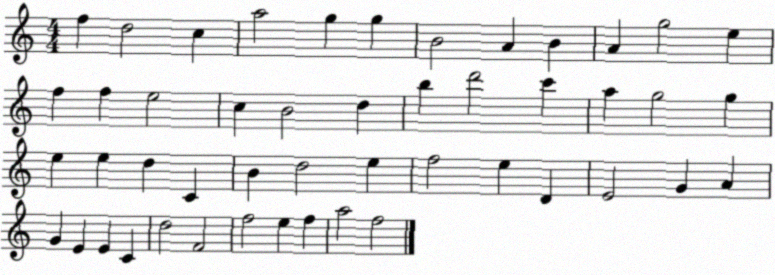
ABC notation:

X:1
T:
M:4/4
L:1/8
K:C
f2 d4 c2 | a4 g2 g2 | B4 A2 B2 | A2 g4 e2 |
f2 f2 e4 | c2 B4 d2 | b2 d'4 c'2 | a2 g4 g2 |
e2 e2 d2 C2 | B2 d4 e2 | f4 e2 D2 | E4 G2 A2 |
G2 E2 E2 C2 | d4 F4 | f4 e2 f2 | a4 f4 |]